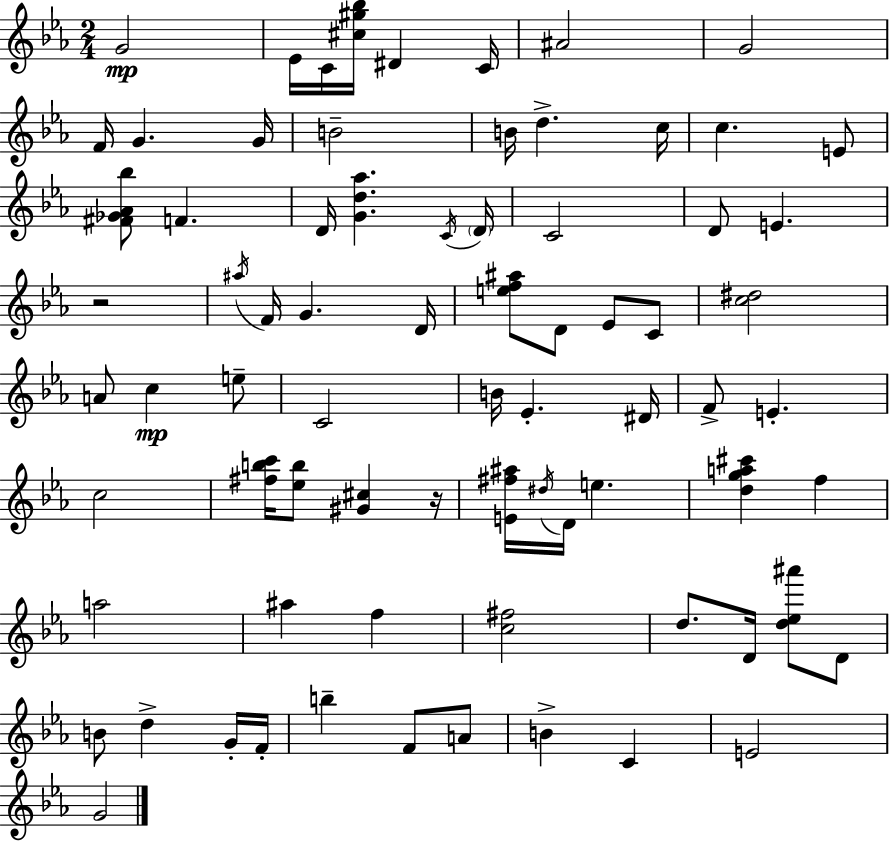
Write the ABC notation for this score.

X:1
T:
M:2/4
L:1/8
K:Eb
!mp!G4 | E/2 C/2 [^c^gb]/2 ^D2 =C/2 | ^A4 | G4 |
F/2 G3 G/2 | !tenuto!=B4 | =B/2 !accent!d3 c/2 | c3 =E |
[^F_GAb] =F3 | D/2 [Gda]3 {/C/2} D/2 | C4 | D =E3 |
z4 | {/^a/2} F/2 G3 D/2 | [=ef^a] D _E C | [c^d]4 |
=A !mp!c2 !tenuto!=e | C4 | =B/2 .E3 ^D/2 | !accent!F .=E3 |
c4 | [^f=bc']/2 [e=b] [^G^c]2 z/2 | [=E^f^a]/2 {/^d/2} =D/2 =e3 | [dg=a^c']2 f2 |
=a4 | ^a2 f2 | [c^f]4 | d3/2 D/2 [de^a'] D |
=B !accent!d2 .G/2 .F/2 | !tenuto!=b2 F =A | !accent!=B2 C2 | =E4 |
G4 |]